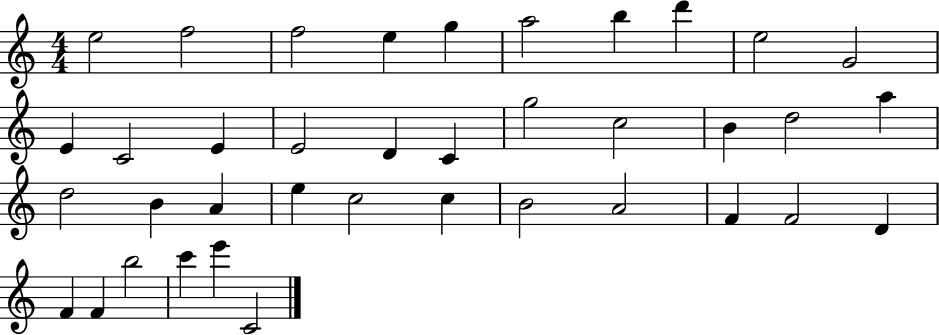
{
  \clef treble
  \numericTimeSignature
  \time 4/4
  \key c \major
  e''2 f''2 | f''2 e''4 g''4 | a''2 b''4 d'''4 | e''2 g'2 | \break e'4 c'2 e'4 | e'2 d'4 c'4 | g''2 c''2 | b'4 d''2 a''4 | \break d''2 b'4 a'4 | e''4 c''2 c''4 | b'2 a'2 | f'4 f'2 d'4 | \break f'4 f'4 b''2 | c'''4 e'''4 c'2 | \bar "|."
}